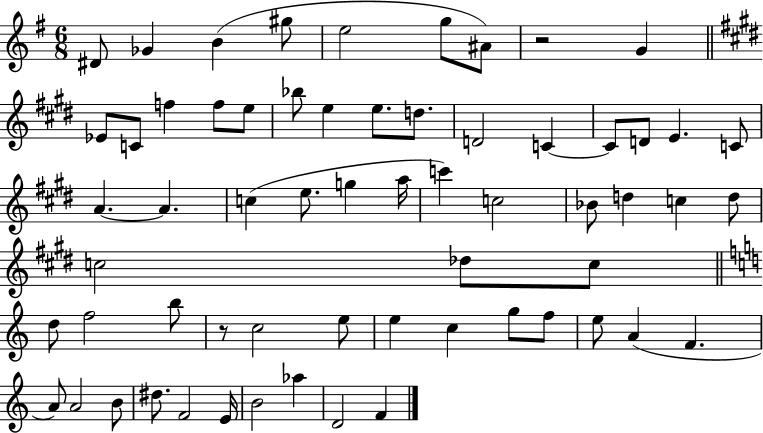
{
  \clef treble
  \numericTimeSignature
  \time 6/8
  \key g \major
  dis'8 ges'4 b'4( gis''8 | e''2 g''8 ais'8) | r2 g'4 | \bar "||" \break \key e \major ees'8 c'8 f''4 f''8 e''8 | bes''8 e''4 e''8. d''8. | d'2 c'4~ | c'8 d'8 e'4. c'8 | \break a'4.~ a'4. | c''4( e''8. g''4 a''16 | c'''4) c''2 | bes'8 d''4 c''4 d''8 | \break c''2 des''8 c''8 | \bar "||" \break \key c \major d''8 f''2 b''8 | r8 c''2 e''8 | e''4 c''4 g''8 f''8 | e''8 a'4( f'4. | \break a'8) a'2 b'8 | dis''8. f'2 e'16 | b'2 aes''4 | d'2 f'4 | \break \bar "|."
}